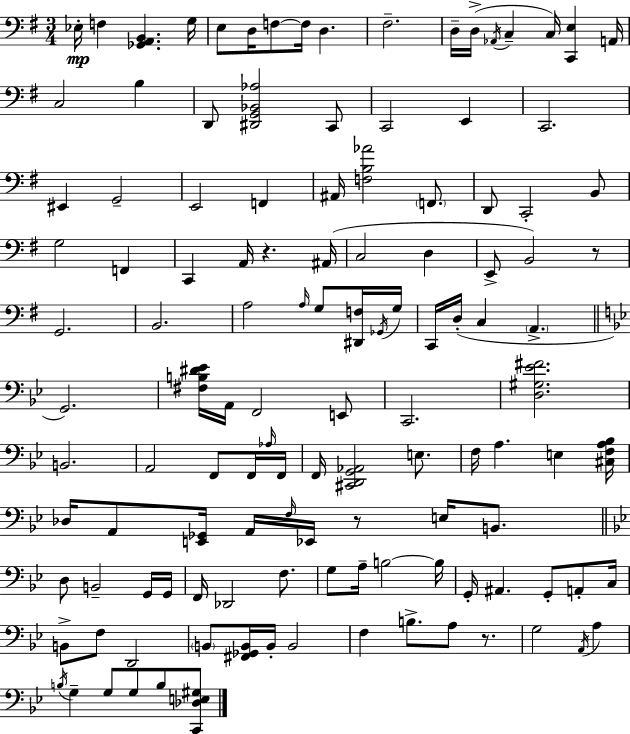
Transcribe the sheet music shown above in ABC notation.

X:1
T:
M:3/4
L:1/8
K:Em clef=bass
!mp!._E,/2 =F,2 [_G,,A,,B,,]3 =G,/2 | E, D,/2 =F,- =F,/2 D,3 | !tenuto!F,6 | !tenuto!D,/2 (!accent!D,/2 {/_A,,/2} !tenuto!C,2 C,/2) [C,,E,]2 =A,,/2 |
C,4 B,2 | D,, [^D,,G,,_B,,_A,]4 C,, | C,,4 E,,2 | C,,6 |
^E,,2 !tenuto!G,,4 | E,,4 =F,,2 | ^A,,/2 [=F,B,_A]4 =F,,3/2 | D,, .C,,4 B,, |
G,4 =F,,2 | C,,2 A,,/2 z3 (^A,,/2 | C,4 D,2 | !accent!E,, B,,4) z |
G,,6 | B,,6 | A,4 {A,/2} G, [^D,,=F,]/2 {/_G,,/2} =G,/2 | C,,/2 (.D,/2 C,2 !accent!A,,3 ||
K:Bb clef=bass
G,,6) | [^F,=B,^DE]/2 A,,/2 =F,,4 =E,, | C,,6 | [D,^G,E^F]6 |
=B,,6 | A,,4 F,, F,,/2 {_A,/2} F,,/2 | F,,/2 [^C,,D,,G,,_A,,]4 =E,3/2 | F,/2 A,3 =E,2 [^C,F,A,B,]/2 |
_D,/2 A,, [=E,,_G,,]/2 A,,/2 {F,/2} _E,,/2 z =E,/2 =B,,3/2 ||
K:Bb clef=bass
D, !tenuto!=B,,4 G,,/2 G,,/2 | F,,/2 _D,,4 F,3/2 | G, !tenuto!A,/2 =B,4- =B,/2 | .G,,/2 ^A,,3 .G,, .=A,, C,/2 |
!accent!=B,, F, D,,4 | =B,, [^F,,_G,,=B,,]/2 .=B,,/2 =B,,4 | F,2 !accent!=B,3/2 A, z3/2 | G,4 {/A,,/2} A,2 |
{/=B,/2} !tenuto!G,2 G, G, =B, [C,,_D,=E,^G,] |]